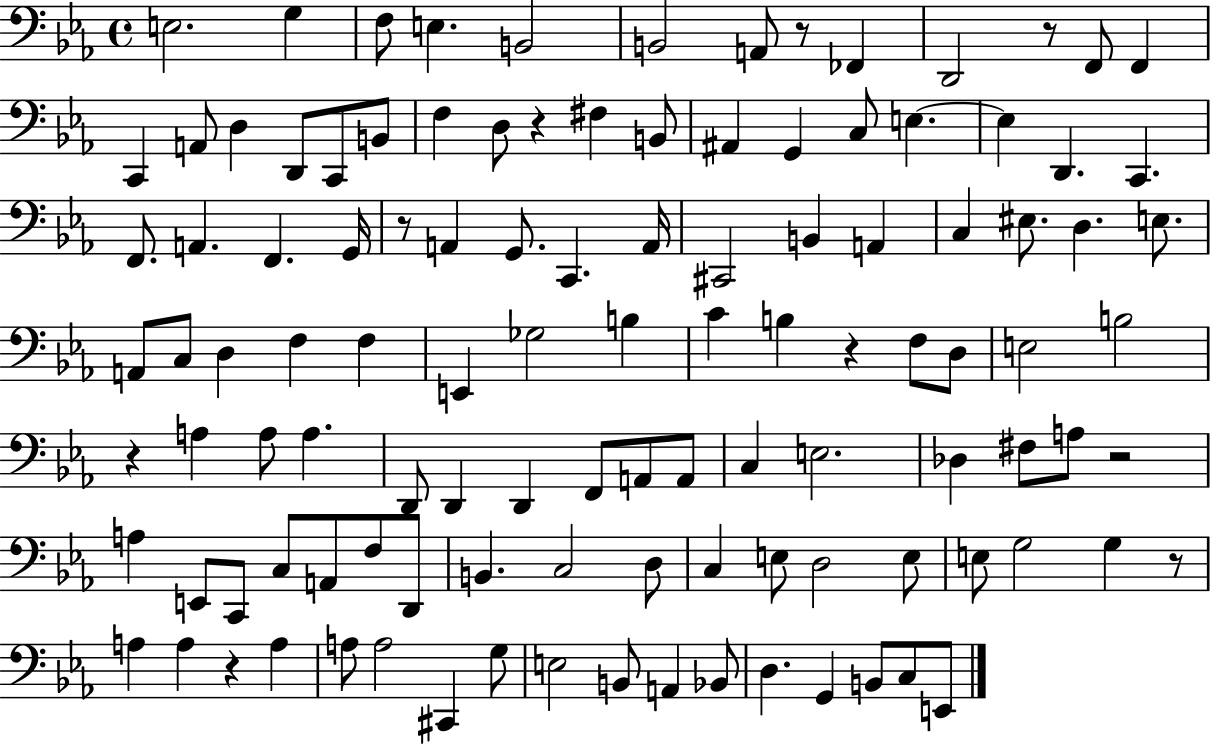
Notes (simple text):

E3/h. G3/q F3/e E3/q. B2/h B2/h A2/e R/e Fb2/q D2/h R/e F2/e F2/q C2/q A2/e D3/q D2/e C2/e B2/e F3/q D3/e R/q F#3/q B2/e A#2/q G2/q C3/e E3/q. E3/q D2/q. C2/q. F2/e. A2/q. F2/q. G2/s R/e A2/q G2/e. C2/q. A2/s C#2/h B2/q A2/q C3/q E#3/e. D3/q. E3/e. A2/e C3/e D3/q F3/q F3/q E2/q Gb3/h B3/q C4/q B3/q R/q F3/e D3/e E3/h B3/h R/q A3/q A3/e A3/q. D2/e D2/q D2/q F2/e A2/e A2/e C3/q E3/h. Db3/q F#3/e A3/e R/h A3/q E2/e C2/e C3/e A2/e F3/e D2/e B2/q. C3/h D3/e C3/q E3/e D3/h E3/e E3/e G3/h G3/q R/e A3/q A3/q R/q A3/q A3/e A3/h C#2/q G3/e E3/h B2/e A2/q Bb2/e D3/q. G2/q B2/e C3/e E2/e